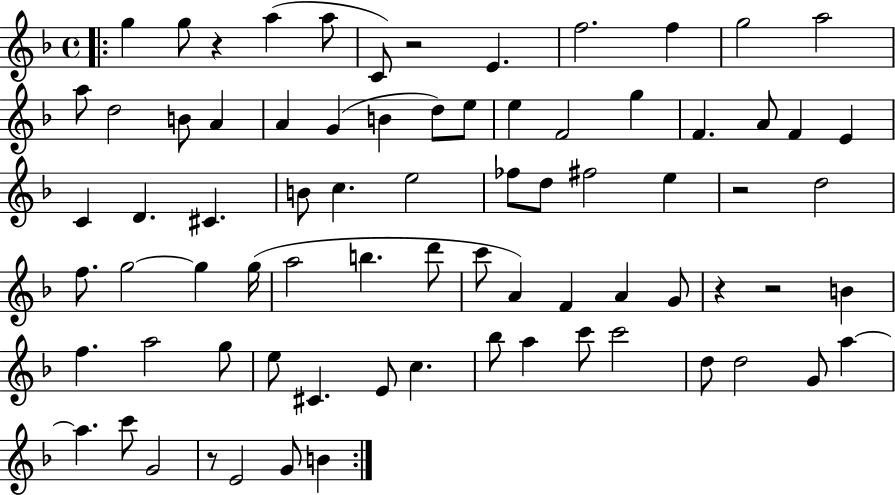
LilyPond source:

{
  \clef treble
  \time 4/4
  \defaultTimeSignature
  \key f \major
  \repeat volta 2 { \bar ".|:" g''4 g''8 r4 a''4( a''8 | c'8) r2 e'4. | f''2. f''4 | g''2 a''2 | \break a''8 d''2 b'8 a'4 | a'4 g'4( b'4 d''8) e''8 | e''4 f'2 g''4 | f'4. a'8 f'4 e'4 | \break c'4 d'4. cis'4. | b'8 c''4. e''2 | fes''8 d''8 fis''2 e''4 | r2 d''2 | \break f''8. g''2~ g''4 g''16( | a''2 b''4. d'''8 | c'''8 a'4) f'4 a'4 g'8 | r4 r2 b'4 | \break f''4. a''2 g''8 | e''8 cis'4. e'8 c''4. | bes''8 a''4 c'''8 c'''2 | d''8 d''2 g'8 a''4~ | \break a''4. c'''8 g'2 | r8 e'2 g'8 b'4 | }
}